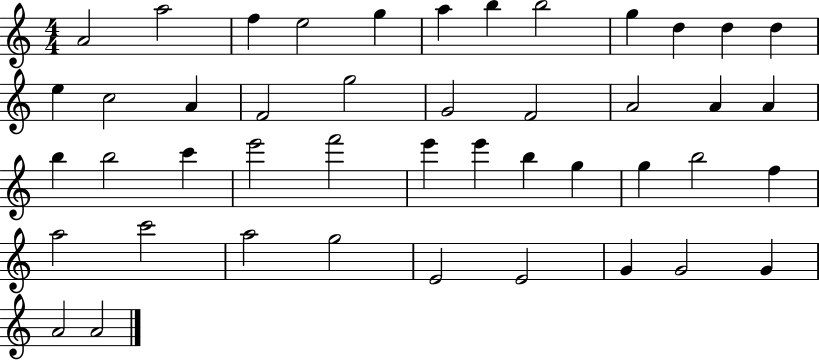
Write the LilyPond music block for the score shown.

{
  \clef treble
  \numericTimeSignature
  \time 4/4
  \key c \major
  a'2 a''2 | f''4 e''2 g''4 | a''4 b''4 b''2 | g''4 d''4 d''4 d''4 | \break e''4 c''2 a'4 | f'2 g''2 | g'2 f'2 | a'2 a'4 a'4 | \break b''4 b''2 c'''4 | e'''2 f'''2 | e'''4 e'''4 b''4 g''4 | g''4 b''2 f''4 | \break a''2 c'''2 | a''2 g''2 | e'2 e'2 | g'4 g'2 g'4 | \break a'2 a'2 | \bar "|."
}